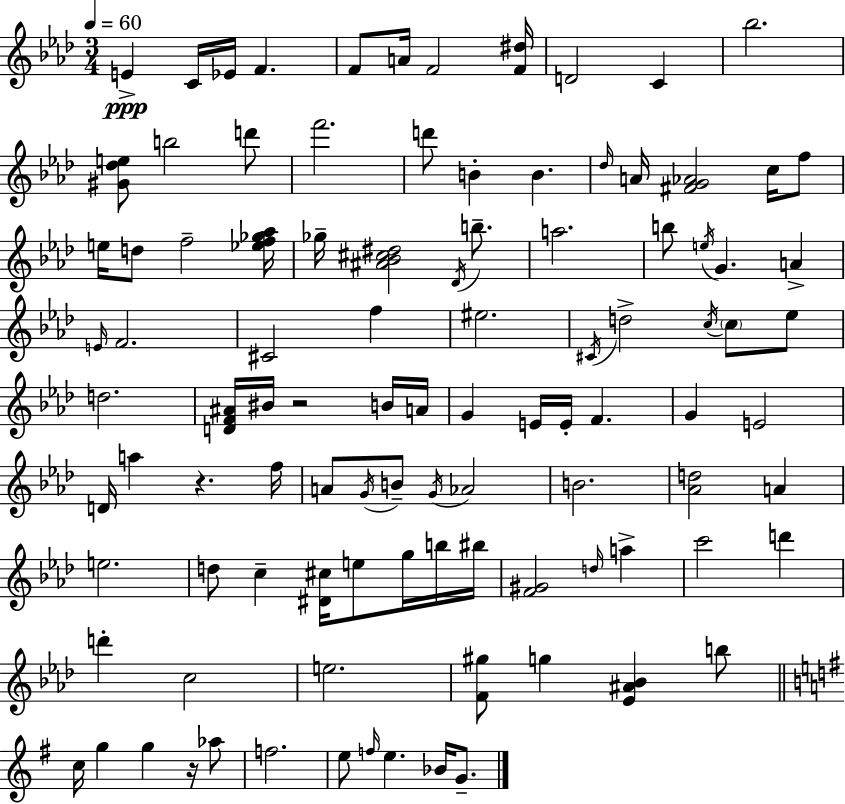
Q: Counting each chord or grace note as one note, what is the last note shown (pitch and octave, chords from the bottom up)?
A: G4